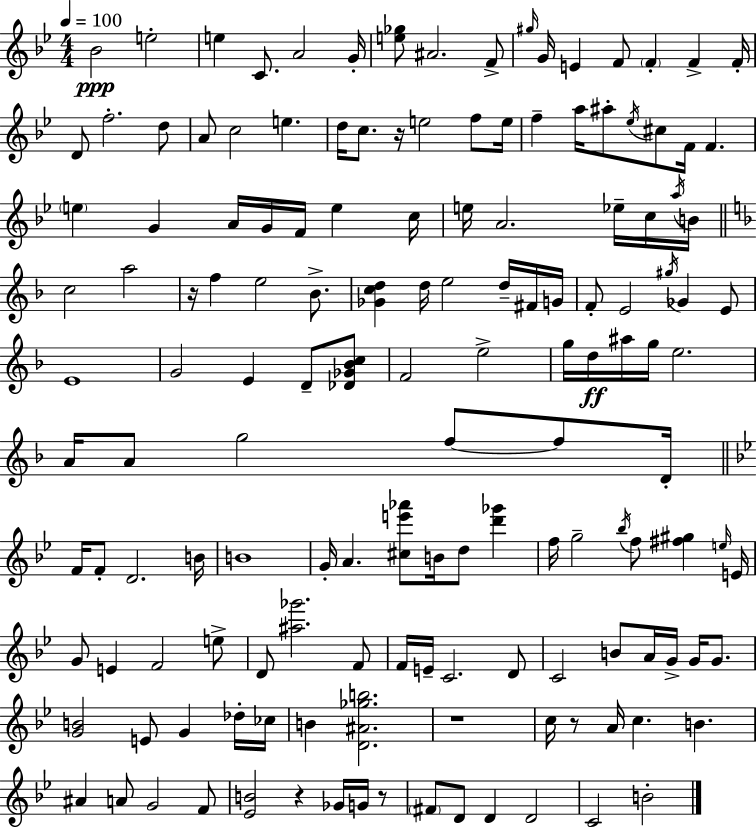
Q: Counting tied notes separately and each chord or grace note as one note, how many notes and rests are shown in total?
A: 146